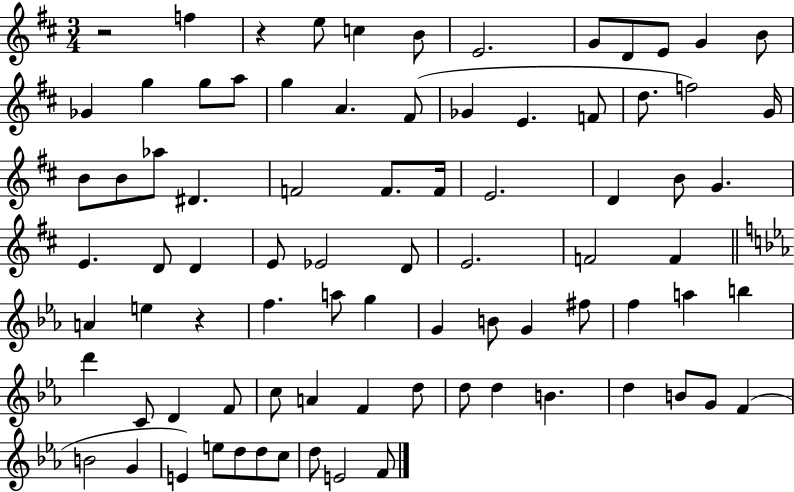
{
  \clef treble
  \numericTimeSignature
  \time 3/4
  \key d \major
  r2 f''4 | r4 e''8 c''4 b'8 | e'2. | g'8 d'8 e'8 g'4 b'8 | \break ges'4 g''4 g''8 a''8 | g''4 a'4. fis'8( | ges'4 e'4. f'8 | d''8. f''2) g'16 | \break b'8 b'8 aes''8 dis'4. | f'2 f'8. f'16 | e'2. | d'4 b'8 g'4. | \break e'4. d'8 d'4 | e'8 ees'2 d'8 | e'2. | f'2 f'4 | \break \bar "||" \break \key ees \major a'4 e''4 r4 | f''4. a''8 g''4 | g'4 b'8 g'4 fis''8 | f''4 a''4 b''4 | \break d'''4 c'8 d'4 f'8 | c''8 a'4 f'4 d''8 | d''8 d''4 b'4. | d''4 b'8 g'8 f'4( | \break b'2 g'4 | e'4) e''8 d''8 d''8 c''8 | d''8 e'2 f'8 | \bar "|."
}